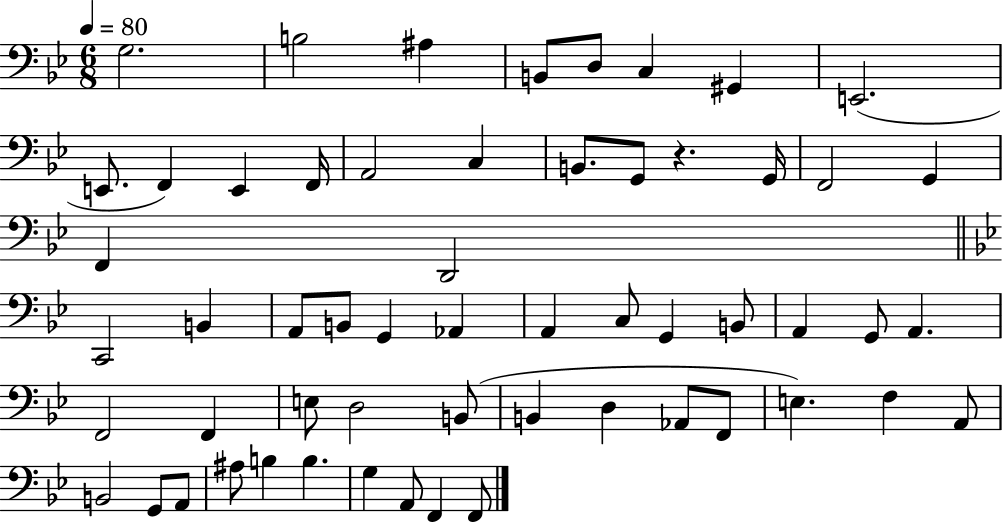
X:1
T:
M:6/8
L:1/8
Q:1/4=80
K:Bb clef=bass
G,6 | =B,4 ^A,2 | =B,, D, C,2 ^G,,2 | (=E,,6 |
=E,,3/2 F,,2) =E,,2 F,,/2 | A,,4 C,2 | =B,,3/2 G,, z3 G,,/2 | F,,4 G,,2 |
F,,2 D,,4 ||
K:Bb clef=bass
C,,4 =B,,2 | A,, =B,, G,,2 _A,,2 | A,,2 C, G,,2 =B,, | A,,2 G,, A,,3 |
F,,4 F,,2 | =E, D,4 (=B,, | =B,,2 D,2 _A,, F,, | =E,3) F,2 A,, |
=B,,4 G,, A,, | ^A, =B,2 =B,3 | G,2 A,, F,,2 F,, |]